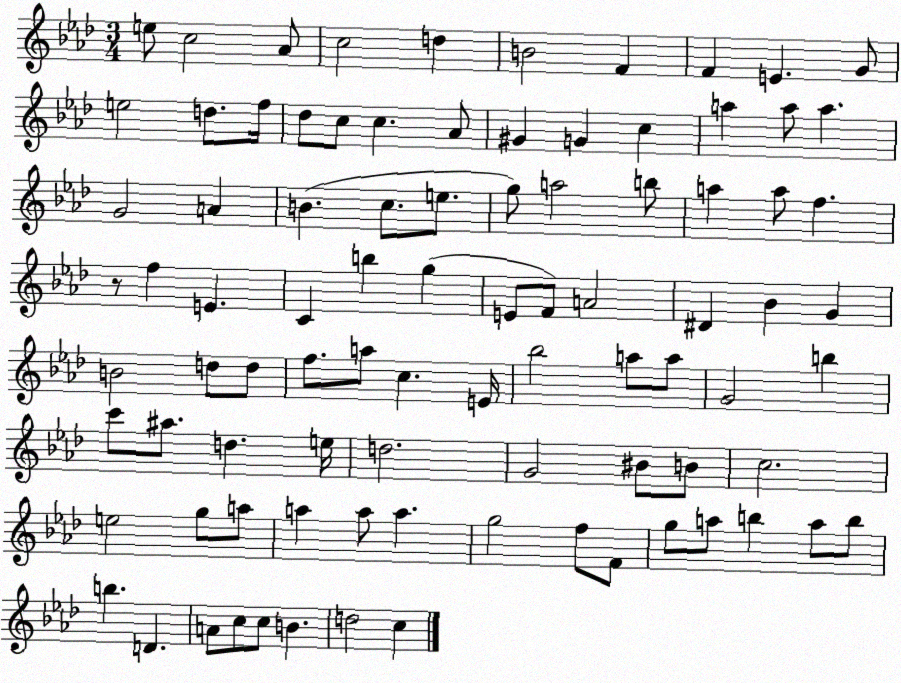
X:1
T:
M:3/4
L:1/8
K:Ab
=e c4 A | c4 =d2 | =B4 F2 | F2 =E3 G |
=e4 =d3/2 f/2 | d c c3 A | ^G2 =G2 c2 | =a2 =a =a3 |
G4 =A2 | (=B3 c3/2 =e3/2 | g) =a4 =b | =a2 =a f3 |
z f2 =E3 | C2 =b2 (g2 | =E F) =A4 | ^D2 B2 G2 |
=B4 =d =d | f3/2 =a c3 =E/2 | b4 =a =a | G4 =b2 |
c' ^a3/2 =d3 =e/2 | =d6 | G4 ^B =B | c6 |
=e4 g =a | =a2 =a =a3 | g4 f F | g =a =b2 =a =b |
=b3 =D3 | =A c c =B3 | =d4 c2 |]